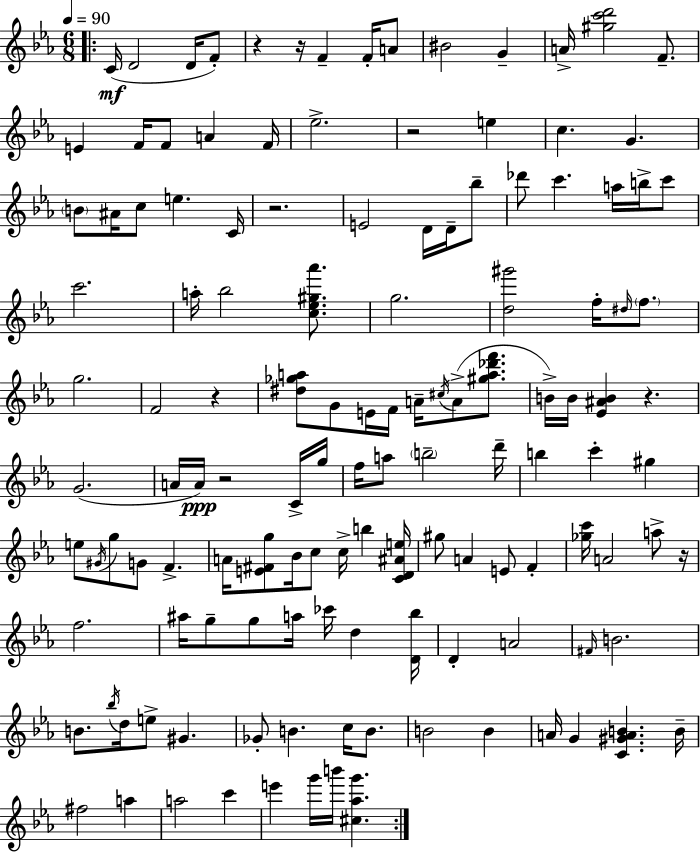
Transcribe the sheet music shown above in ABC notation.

X:1
T:
M:6/8
L:1/8
Q:1/4=90
K:Cm
|: (!mf!C/2 D4 D/2 .F) | z2 z/2 !tenuto!F2 .F/2 =A | ^B4 !tenuto!G2 | !accent!=A/2 [^gc'd']4 !tenuto!F3/2 |
=E2 F/2 F =A2 F/2 | !accent!e6 | z4 =e2 | c3 G3 |
=B ^A/2 c =e3 C/2 | z6 | =E4 D/2 !tenuto!D/2 !tenuto!b | _d' c'3 =a/2 !accent!=b/2 c' |
c'6 | .=a/2 b4 [ce^g_a']3/2 | g6 | [d^g']4 .f/2 {^d/2} f3/2 |
g6 | F4 z2 | [^d_g=a] =G =E/2 F/2 !tenuto!=A/2 {/^c/2} (!accent!=A [^g=a_d'f']3/2 | !accent!=B/2) =B/2 [E^A=B]2 z3 |
(G6 | =A/2 !ppp!=A/2) z4 !accent!C/2 g/2 | f/2 =a !tenuto!=b4 !tenuto!d'/2 | =b2 .c'2 ^g2 |
=e {/^G/2} =g =G !accent!F3 | =A/2 [=E^Fg] B/2 c !accent!c/2 =b2 [CD^A=e]/2 | ^g =A2 =E .F2 | [_gc']/2 =A4 !accent!=a z/2 |
f6 | ^a/2 !tenuto!g g =a/2 _c'/2 d2 [Db]/2 | .D2 =A4 | {^F/2} =B6 |
=B3/2 {/_b/2} d/2 !accent!=e ^G3 | ._G =B3 c/2 =B3/2 | =B4 =B2 | =A/2 G2 [C^G=A=B]3 !tenuto!=B/2 |
^f4 =a2 | =a4 c'2 | =e'2 g'/2 =b'/2 [^cag']3 :|